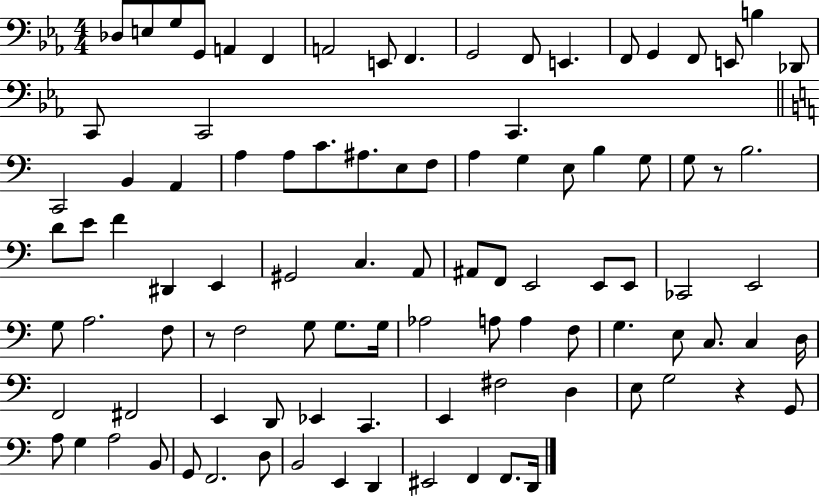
{
  \clef bass
  \numericTimeSignature
  \time 4/4
  \key ees \major
  des8 e8 g8 g,8 a,4 f,4 | a,2 e,8 f,4. | g,2 f,8 e,4. | f,8 g,4 f,8 e,8 b4 des,8 | \break c,8 c,2 c,4. | \bar "||" \break \key a \minor c,2 b,4 a,4 | a4 a8 c'8. ais8. e8 f8 | a4 g4 e8 b4 g8 | g8 r8 b2. | \break d'8 e'8 f'4 dis,4 e,4 | gis,2 c4. a,8 | ais,8 f,8 e,2 e,8 e,8 | ces,2 e,2 | \break g8 a2. f8 | r8 f2 g8 g8. g16 | aes2 a8 a4 f8 | g4. e8 c8. c4 d16 | \break f,2 fis,2 | e,4 d,8 ees,4 c,4. | e,4 fis2 d4 | e8 g2 r4 g,8 | \break a8 g4 a2 b,8 | g,8 f,2. d8 | b,2 e,4 d,4 | eis,2 f,4 f,8. d,16 | \break \bar "|."
}